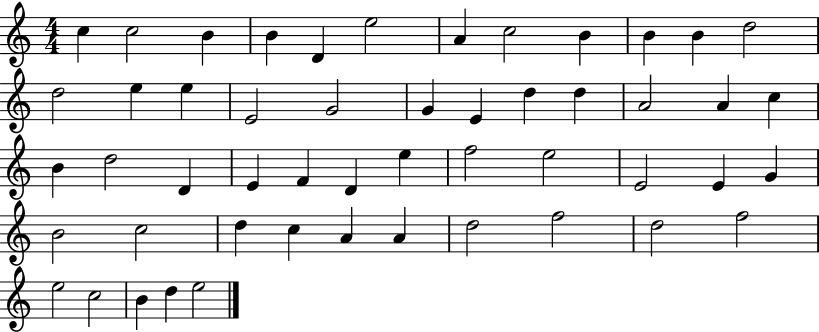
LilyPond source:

{
  \clef treble
  \numericTimeSignature
  \time 4/4
  \key c \major
  c''4 c''2 b'4 | b'4 d'4 e''2 | a'4 c''2 b'4 | b'4 b'4 d''2 | \break d''2 e''4 e''4 | e'2 g'2 | g'4 e'4 d''4 d''4 | a'2 a'4 c''4 | \break b'4 d''2 d'4 | e'4 f'4 d'4 e''4 | f''2 e''2 | e'2 e'4 g'4 | \break b'2 c''2 | d''4 c''4 a'4 a'4 | d''2 f''2 | d''2 f''2 | \break e''2 c''2 | b'4 d''4 e''2 | \bar "|."
}